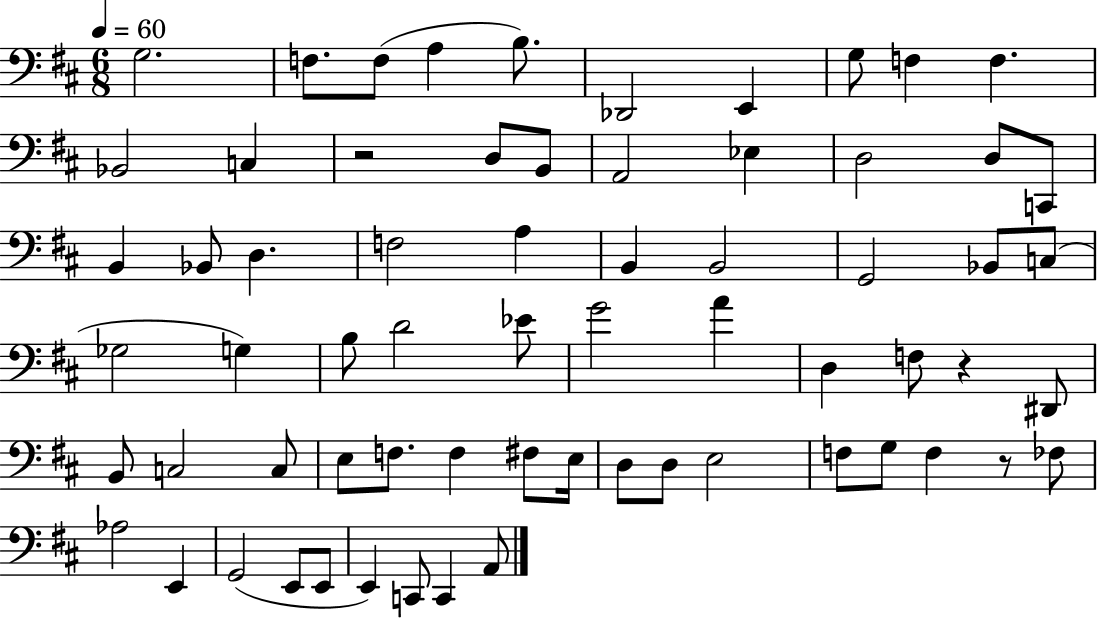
X:1
T:
M:6/8
L:1/8
Q:1/4=60
K:D clef=bass
G,6 | =F,3/2 (=F, A,2 B,3/2) | _D,,4 E,,2 | G, =F,2 =F,3 |
_B,,4 =C,2 | z4 D, B,, | A,,4 _E,2 | D,4 D, =C,, |
B,,2 _B,, D,3 | =F,4 A,2 | B,,2 B,,4 | G,,4 _B,, (=C, |
_G,4 =G,2) | B, D4 _E | G4 A2 | D,2 =F, z2 ^D,, |
B,, =C,4 =C, | E, =F,3/2 =F,2 ^F, E,/2 | D, D, E,4 | =F, G, =F,2 z _F, |
_A,4 E,,2 | (G,,4 E,, E,, | E,,2) =C,, =C,,2 A,, |]